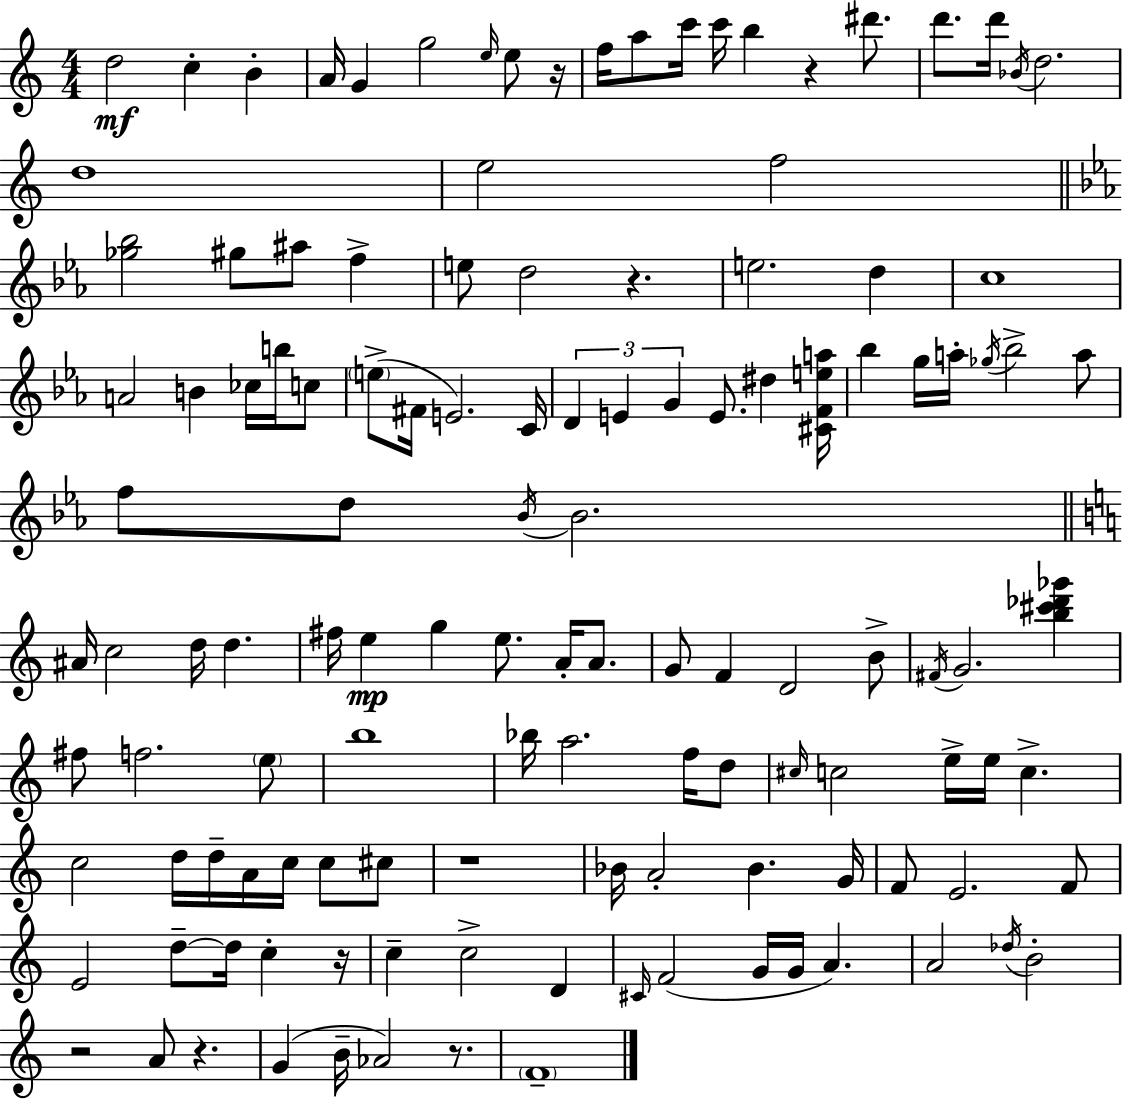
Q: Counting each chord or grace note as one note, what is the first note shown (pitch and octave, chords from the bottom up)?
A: D5